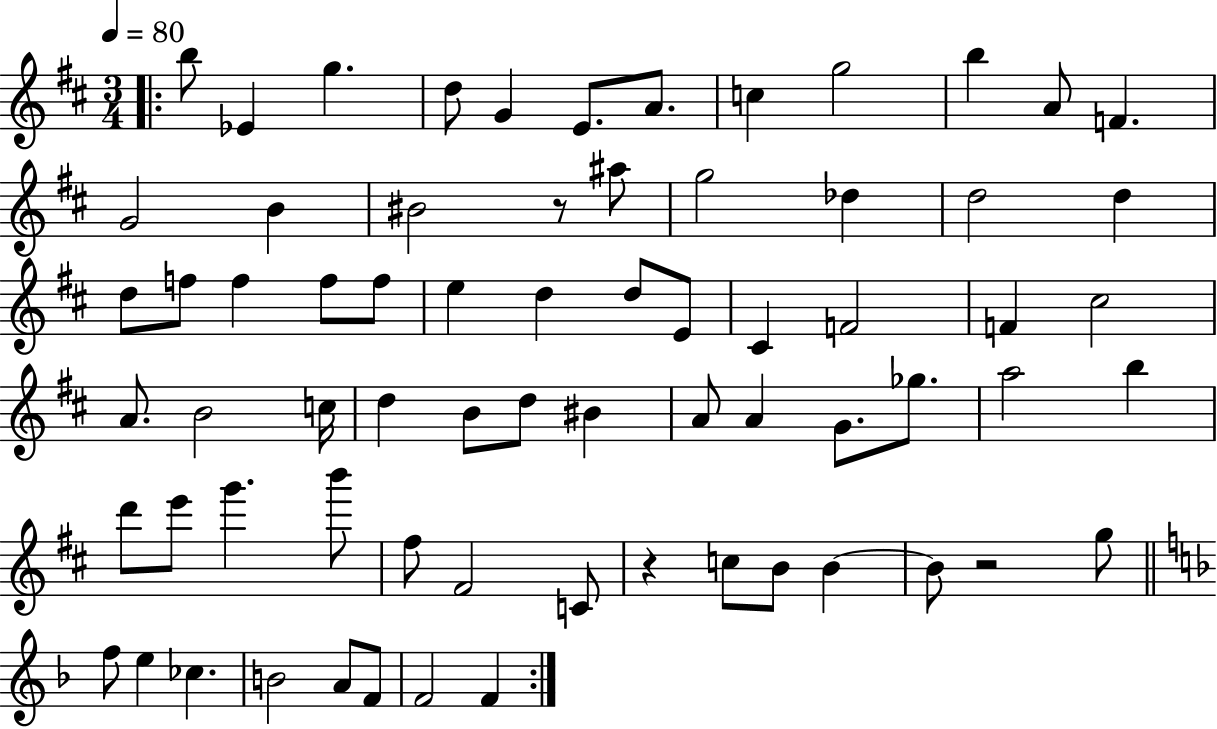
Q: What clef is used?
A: treble